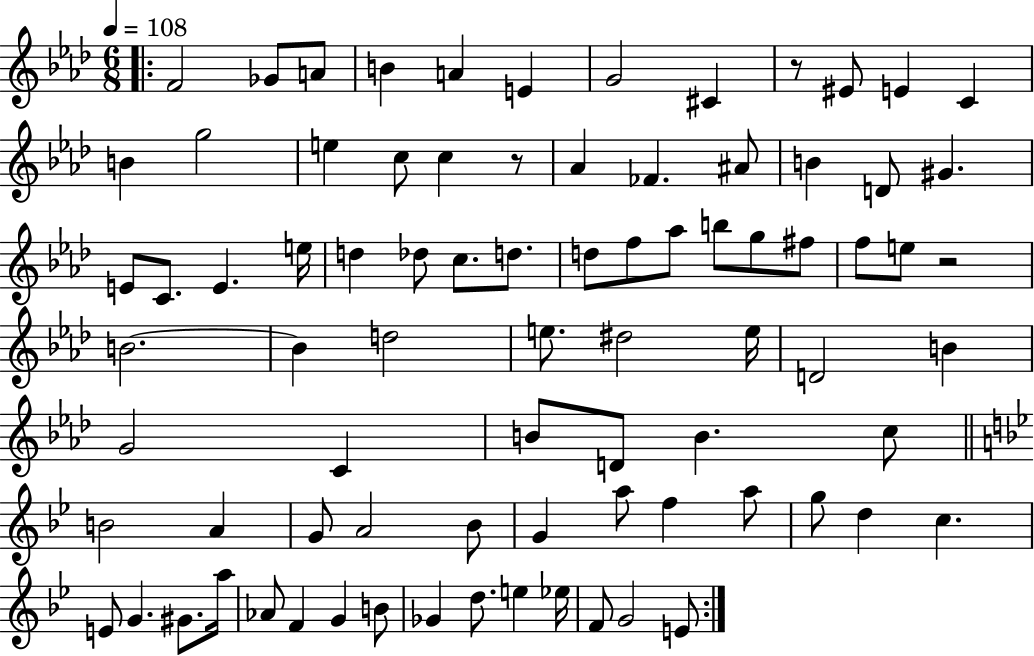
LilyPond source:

{
  \clef treble
  \numericTimeSignature
  \time 6/8
  \key aes \major
  \tempo 4 = 108
  \repeat volta 2 { \bar ".|:" f'2 ges'8 a'8 | b'4 a'4 e'4 | g'2 cis'4 | r8 eis'8 e'4 c'4 | \break b'4 g''2 | e''4 c''8 c''4 r8 | aes'4 fes'4. ais'8 | b'4 d'8 gis'4. | \break e'8 c'8. e'4. e''16 | d''4 des''8 c''8. d''8. | d''8 f''8 aes''8 b''8 g''8 fis''8 | f''8 e''8 r2 | \break b'2.~ | b'4 d''2 | e''8. dis''2 e''16 | d'2 b'4 | \break g'2 c'4 | b'8 d'8 b'4. c''8 | \bar "||" \break \key g \minor b'2 a'4 | g'8 a'2 bes'8 | g'4 a''8 f''4 a''8 | g''8 d''4 c''4. | \break e'8 g'4. gis'8. a''16 | aes'8 f'4 g'4 b'8 | ges'4 d''8. e''4 ees''16 | f'8 g'2 e'8 | \break }
}